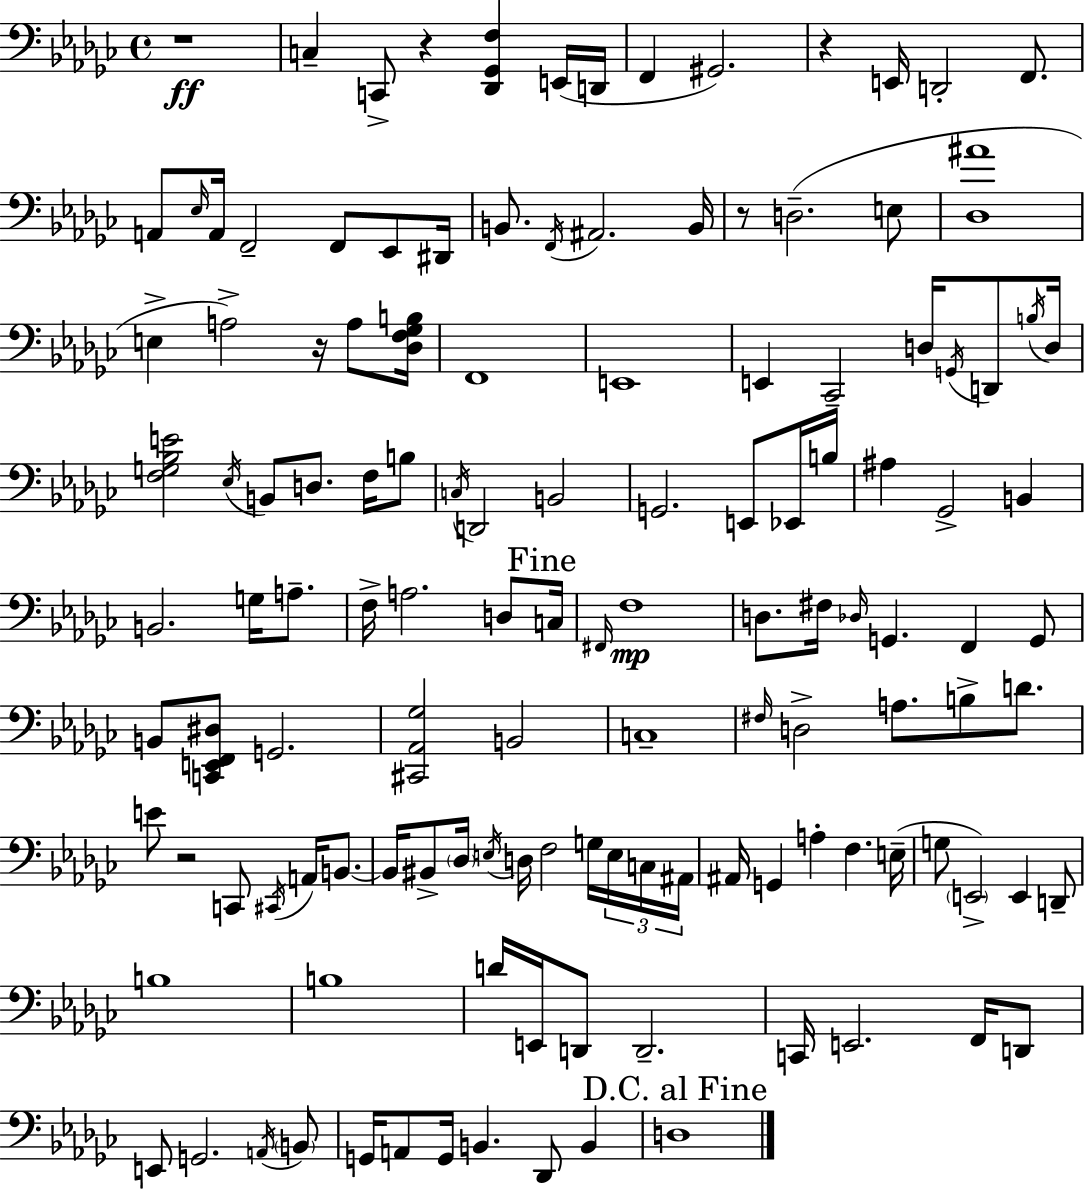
{
  \clef bass
  \time 4/4
  \defaultTimeSignature
  \key ees \minor
  r1\ff | c4-- c,8-> r4 <des, ges, f>4 e,16( d,16 | f,4 gis,2.) | r4 e,16 d,2-. f,8. | \break a,8 \grace { ees16 } a,16 f,2-- f,8 ees,8 dis,16 | b,8. \acciaccatura { f,16 } ais,2. b,16 | r8 d2.--( e8 | <des ais'>1 | \break e4-> a2->) r16 a8 <des f ges b>16 | f,1 | e,1 | e,4 ces,2-- d16 \acciaccatura { g,16 } d,8 \acciaccatura { b16 } d16 | \break <f g bes e'>2 \acciaccatura { ees16 } b,8 d8. f16 b8 | \acciaccatura { c16 } d,2 b,2 | g,2. e,8 ees,16 b16 | ais4 ges,2-> b,4 | \break b,2. g16 a8.-- | f16-> a2. d8 c16 | \once \override Score.RehearsalMark.break-visibility = #begin-of-line-invisible \once \override Score.RehearsalMark.self-alignment-X = #RIGHT \mark "Fine" \grace { fis,16 }\mp f1 | d8. fis16 \grace { des16 } g,4. f,4 g,8 | \break b,8 <c, e, f, dis>8 g,2. | <cis, aes, ges>2 b,2 | c1-- | \grace { fis16 } d2-> a8. b8-> d'8. | \break e'8 r2 c,8 \acciaccatura { cis,16 } a,16 b,8.~ | b,16 bis,8-> \parenthesize des16 \acciaccatura { e16 } d16 f2 g16 \tuplet 3/2 { e16 c16 ais,16 } | ais,16 g,4 a4-. f4. e16--( | g8 \parenthesize e,2->) e,4 d,8-- | \break b1 | b1 | d'16 e,16 d,8 d,2.-- | c,16 e,2. f,16 d,8 | \break e,8 g,2. \acciaccatura { a,16 } \parenthesize b,8 | g,16 a,8 g,16 b,4. des,8 b,4 | d1 | \once \override Score.RehearsalMark.break-visibility = #begin-of-line-invisible \once \override Score.RehearsalMark.self-alignment-X = #RIGHT \mark "D.C. al Fine" \bar "|."
}